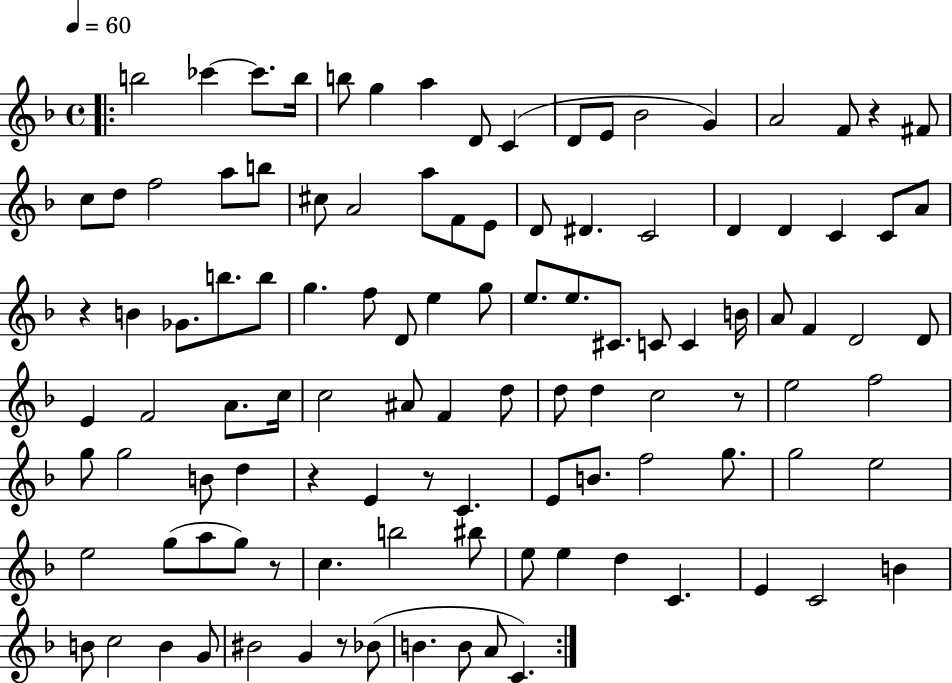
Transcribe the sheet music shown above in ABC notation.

X:1
T:
M:C
L:1/8
Q:1/4=60
K:F
|: =b4 _c'2- _c'3/2 =b/2 | =b g2 a2 D (C2 | D E B4 G2) | A4 F z2 ^F |
c d f4 a =b | ^c A4 a F E | D ^D3 C4 | D2 D2 C2 C A |
z2 =B2 _G3/2 =b3/2 =b | g3 f D e2 g | e3/2 e3/2 ^C3/2 =C =C2 =B/2 | A F2 D4 D |
E2 F4 A3/2 c/2 | c4 ^A F2 d | d d2 c4 z | e4 f4 |
g g4 =B d2 | z2 E2 z C3 | E =B3/2 f4 g3/2 | g4 e4 |
e4 (g a g) z | c3 =b4 ^b | e e2 d2 C3 | E2 C4 =B2 |
=B c4 =B2 G | ^B4 G2 z (_B | =B3 =B A C3) :|